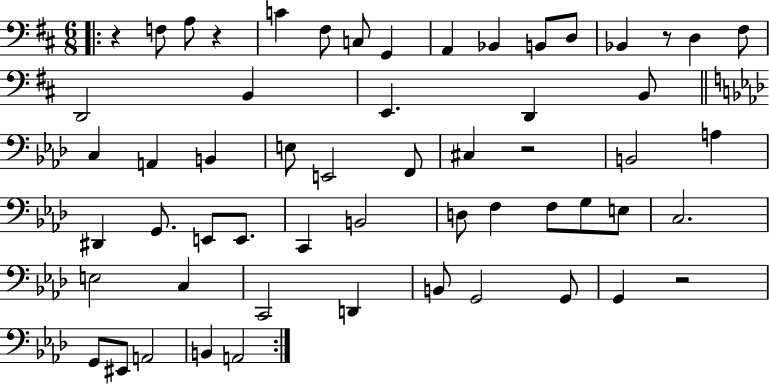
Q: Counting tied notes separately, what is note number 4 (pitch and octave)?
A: F#3